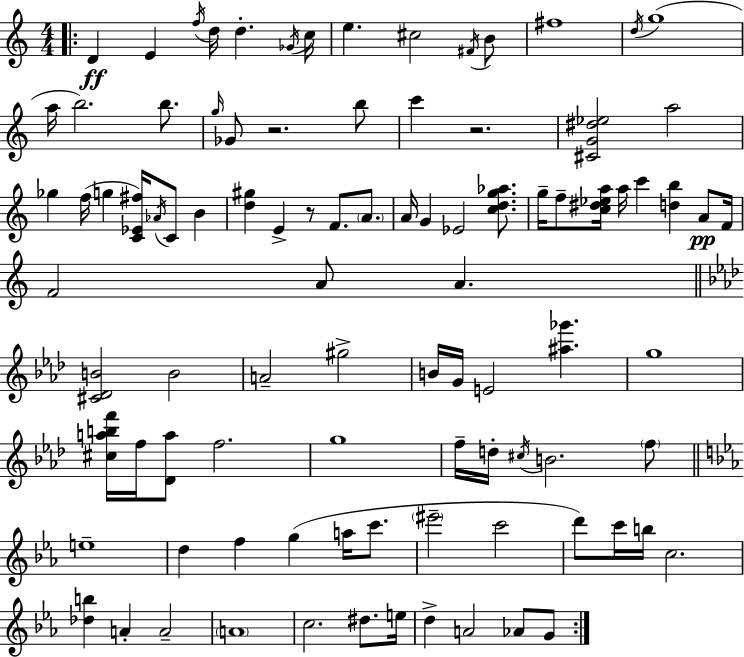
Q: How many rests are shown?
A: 3